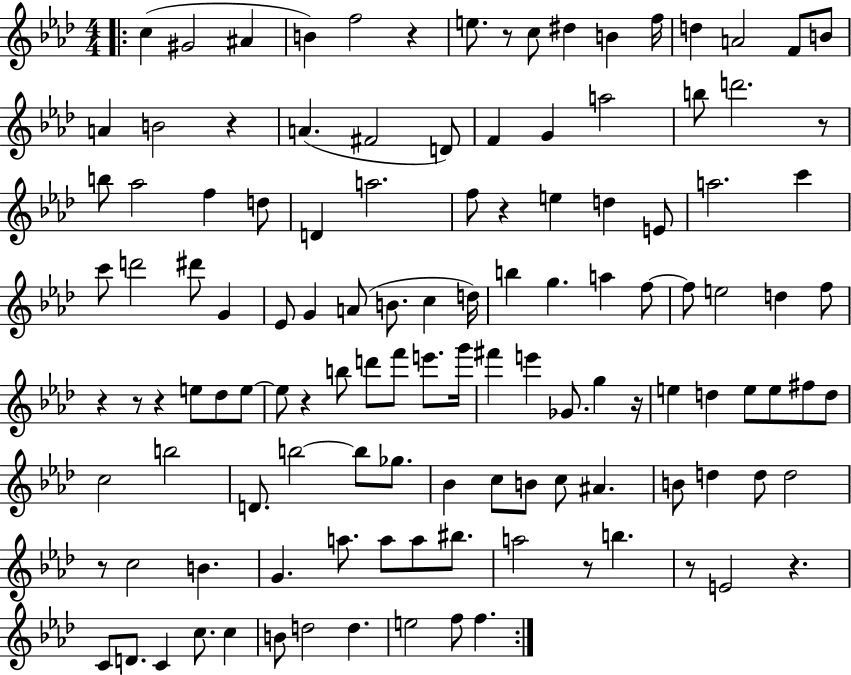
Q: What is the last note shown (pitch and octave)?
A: F5